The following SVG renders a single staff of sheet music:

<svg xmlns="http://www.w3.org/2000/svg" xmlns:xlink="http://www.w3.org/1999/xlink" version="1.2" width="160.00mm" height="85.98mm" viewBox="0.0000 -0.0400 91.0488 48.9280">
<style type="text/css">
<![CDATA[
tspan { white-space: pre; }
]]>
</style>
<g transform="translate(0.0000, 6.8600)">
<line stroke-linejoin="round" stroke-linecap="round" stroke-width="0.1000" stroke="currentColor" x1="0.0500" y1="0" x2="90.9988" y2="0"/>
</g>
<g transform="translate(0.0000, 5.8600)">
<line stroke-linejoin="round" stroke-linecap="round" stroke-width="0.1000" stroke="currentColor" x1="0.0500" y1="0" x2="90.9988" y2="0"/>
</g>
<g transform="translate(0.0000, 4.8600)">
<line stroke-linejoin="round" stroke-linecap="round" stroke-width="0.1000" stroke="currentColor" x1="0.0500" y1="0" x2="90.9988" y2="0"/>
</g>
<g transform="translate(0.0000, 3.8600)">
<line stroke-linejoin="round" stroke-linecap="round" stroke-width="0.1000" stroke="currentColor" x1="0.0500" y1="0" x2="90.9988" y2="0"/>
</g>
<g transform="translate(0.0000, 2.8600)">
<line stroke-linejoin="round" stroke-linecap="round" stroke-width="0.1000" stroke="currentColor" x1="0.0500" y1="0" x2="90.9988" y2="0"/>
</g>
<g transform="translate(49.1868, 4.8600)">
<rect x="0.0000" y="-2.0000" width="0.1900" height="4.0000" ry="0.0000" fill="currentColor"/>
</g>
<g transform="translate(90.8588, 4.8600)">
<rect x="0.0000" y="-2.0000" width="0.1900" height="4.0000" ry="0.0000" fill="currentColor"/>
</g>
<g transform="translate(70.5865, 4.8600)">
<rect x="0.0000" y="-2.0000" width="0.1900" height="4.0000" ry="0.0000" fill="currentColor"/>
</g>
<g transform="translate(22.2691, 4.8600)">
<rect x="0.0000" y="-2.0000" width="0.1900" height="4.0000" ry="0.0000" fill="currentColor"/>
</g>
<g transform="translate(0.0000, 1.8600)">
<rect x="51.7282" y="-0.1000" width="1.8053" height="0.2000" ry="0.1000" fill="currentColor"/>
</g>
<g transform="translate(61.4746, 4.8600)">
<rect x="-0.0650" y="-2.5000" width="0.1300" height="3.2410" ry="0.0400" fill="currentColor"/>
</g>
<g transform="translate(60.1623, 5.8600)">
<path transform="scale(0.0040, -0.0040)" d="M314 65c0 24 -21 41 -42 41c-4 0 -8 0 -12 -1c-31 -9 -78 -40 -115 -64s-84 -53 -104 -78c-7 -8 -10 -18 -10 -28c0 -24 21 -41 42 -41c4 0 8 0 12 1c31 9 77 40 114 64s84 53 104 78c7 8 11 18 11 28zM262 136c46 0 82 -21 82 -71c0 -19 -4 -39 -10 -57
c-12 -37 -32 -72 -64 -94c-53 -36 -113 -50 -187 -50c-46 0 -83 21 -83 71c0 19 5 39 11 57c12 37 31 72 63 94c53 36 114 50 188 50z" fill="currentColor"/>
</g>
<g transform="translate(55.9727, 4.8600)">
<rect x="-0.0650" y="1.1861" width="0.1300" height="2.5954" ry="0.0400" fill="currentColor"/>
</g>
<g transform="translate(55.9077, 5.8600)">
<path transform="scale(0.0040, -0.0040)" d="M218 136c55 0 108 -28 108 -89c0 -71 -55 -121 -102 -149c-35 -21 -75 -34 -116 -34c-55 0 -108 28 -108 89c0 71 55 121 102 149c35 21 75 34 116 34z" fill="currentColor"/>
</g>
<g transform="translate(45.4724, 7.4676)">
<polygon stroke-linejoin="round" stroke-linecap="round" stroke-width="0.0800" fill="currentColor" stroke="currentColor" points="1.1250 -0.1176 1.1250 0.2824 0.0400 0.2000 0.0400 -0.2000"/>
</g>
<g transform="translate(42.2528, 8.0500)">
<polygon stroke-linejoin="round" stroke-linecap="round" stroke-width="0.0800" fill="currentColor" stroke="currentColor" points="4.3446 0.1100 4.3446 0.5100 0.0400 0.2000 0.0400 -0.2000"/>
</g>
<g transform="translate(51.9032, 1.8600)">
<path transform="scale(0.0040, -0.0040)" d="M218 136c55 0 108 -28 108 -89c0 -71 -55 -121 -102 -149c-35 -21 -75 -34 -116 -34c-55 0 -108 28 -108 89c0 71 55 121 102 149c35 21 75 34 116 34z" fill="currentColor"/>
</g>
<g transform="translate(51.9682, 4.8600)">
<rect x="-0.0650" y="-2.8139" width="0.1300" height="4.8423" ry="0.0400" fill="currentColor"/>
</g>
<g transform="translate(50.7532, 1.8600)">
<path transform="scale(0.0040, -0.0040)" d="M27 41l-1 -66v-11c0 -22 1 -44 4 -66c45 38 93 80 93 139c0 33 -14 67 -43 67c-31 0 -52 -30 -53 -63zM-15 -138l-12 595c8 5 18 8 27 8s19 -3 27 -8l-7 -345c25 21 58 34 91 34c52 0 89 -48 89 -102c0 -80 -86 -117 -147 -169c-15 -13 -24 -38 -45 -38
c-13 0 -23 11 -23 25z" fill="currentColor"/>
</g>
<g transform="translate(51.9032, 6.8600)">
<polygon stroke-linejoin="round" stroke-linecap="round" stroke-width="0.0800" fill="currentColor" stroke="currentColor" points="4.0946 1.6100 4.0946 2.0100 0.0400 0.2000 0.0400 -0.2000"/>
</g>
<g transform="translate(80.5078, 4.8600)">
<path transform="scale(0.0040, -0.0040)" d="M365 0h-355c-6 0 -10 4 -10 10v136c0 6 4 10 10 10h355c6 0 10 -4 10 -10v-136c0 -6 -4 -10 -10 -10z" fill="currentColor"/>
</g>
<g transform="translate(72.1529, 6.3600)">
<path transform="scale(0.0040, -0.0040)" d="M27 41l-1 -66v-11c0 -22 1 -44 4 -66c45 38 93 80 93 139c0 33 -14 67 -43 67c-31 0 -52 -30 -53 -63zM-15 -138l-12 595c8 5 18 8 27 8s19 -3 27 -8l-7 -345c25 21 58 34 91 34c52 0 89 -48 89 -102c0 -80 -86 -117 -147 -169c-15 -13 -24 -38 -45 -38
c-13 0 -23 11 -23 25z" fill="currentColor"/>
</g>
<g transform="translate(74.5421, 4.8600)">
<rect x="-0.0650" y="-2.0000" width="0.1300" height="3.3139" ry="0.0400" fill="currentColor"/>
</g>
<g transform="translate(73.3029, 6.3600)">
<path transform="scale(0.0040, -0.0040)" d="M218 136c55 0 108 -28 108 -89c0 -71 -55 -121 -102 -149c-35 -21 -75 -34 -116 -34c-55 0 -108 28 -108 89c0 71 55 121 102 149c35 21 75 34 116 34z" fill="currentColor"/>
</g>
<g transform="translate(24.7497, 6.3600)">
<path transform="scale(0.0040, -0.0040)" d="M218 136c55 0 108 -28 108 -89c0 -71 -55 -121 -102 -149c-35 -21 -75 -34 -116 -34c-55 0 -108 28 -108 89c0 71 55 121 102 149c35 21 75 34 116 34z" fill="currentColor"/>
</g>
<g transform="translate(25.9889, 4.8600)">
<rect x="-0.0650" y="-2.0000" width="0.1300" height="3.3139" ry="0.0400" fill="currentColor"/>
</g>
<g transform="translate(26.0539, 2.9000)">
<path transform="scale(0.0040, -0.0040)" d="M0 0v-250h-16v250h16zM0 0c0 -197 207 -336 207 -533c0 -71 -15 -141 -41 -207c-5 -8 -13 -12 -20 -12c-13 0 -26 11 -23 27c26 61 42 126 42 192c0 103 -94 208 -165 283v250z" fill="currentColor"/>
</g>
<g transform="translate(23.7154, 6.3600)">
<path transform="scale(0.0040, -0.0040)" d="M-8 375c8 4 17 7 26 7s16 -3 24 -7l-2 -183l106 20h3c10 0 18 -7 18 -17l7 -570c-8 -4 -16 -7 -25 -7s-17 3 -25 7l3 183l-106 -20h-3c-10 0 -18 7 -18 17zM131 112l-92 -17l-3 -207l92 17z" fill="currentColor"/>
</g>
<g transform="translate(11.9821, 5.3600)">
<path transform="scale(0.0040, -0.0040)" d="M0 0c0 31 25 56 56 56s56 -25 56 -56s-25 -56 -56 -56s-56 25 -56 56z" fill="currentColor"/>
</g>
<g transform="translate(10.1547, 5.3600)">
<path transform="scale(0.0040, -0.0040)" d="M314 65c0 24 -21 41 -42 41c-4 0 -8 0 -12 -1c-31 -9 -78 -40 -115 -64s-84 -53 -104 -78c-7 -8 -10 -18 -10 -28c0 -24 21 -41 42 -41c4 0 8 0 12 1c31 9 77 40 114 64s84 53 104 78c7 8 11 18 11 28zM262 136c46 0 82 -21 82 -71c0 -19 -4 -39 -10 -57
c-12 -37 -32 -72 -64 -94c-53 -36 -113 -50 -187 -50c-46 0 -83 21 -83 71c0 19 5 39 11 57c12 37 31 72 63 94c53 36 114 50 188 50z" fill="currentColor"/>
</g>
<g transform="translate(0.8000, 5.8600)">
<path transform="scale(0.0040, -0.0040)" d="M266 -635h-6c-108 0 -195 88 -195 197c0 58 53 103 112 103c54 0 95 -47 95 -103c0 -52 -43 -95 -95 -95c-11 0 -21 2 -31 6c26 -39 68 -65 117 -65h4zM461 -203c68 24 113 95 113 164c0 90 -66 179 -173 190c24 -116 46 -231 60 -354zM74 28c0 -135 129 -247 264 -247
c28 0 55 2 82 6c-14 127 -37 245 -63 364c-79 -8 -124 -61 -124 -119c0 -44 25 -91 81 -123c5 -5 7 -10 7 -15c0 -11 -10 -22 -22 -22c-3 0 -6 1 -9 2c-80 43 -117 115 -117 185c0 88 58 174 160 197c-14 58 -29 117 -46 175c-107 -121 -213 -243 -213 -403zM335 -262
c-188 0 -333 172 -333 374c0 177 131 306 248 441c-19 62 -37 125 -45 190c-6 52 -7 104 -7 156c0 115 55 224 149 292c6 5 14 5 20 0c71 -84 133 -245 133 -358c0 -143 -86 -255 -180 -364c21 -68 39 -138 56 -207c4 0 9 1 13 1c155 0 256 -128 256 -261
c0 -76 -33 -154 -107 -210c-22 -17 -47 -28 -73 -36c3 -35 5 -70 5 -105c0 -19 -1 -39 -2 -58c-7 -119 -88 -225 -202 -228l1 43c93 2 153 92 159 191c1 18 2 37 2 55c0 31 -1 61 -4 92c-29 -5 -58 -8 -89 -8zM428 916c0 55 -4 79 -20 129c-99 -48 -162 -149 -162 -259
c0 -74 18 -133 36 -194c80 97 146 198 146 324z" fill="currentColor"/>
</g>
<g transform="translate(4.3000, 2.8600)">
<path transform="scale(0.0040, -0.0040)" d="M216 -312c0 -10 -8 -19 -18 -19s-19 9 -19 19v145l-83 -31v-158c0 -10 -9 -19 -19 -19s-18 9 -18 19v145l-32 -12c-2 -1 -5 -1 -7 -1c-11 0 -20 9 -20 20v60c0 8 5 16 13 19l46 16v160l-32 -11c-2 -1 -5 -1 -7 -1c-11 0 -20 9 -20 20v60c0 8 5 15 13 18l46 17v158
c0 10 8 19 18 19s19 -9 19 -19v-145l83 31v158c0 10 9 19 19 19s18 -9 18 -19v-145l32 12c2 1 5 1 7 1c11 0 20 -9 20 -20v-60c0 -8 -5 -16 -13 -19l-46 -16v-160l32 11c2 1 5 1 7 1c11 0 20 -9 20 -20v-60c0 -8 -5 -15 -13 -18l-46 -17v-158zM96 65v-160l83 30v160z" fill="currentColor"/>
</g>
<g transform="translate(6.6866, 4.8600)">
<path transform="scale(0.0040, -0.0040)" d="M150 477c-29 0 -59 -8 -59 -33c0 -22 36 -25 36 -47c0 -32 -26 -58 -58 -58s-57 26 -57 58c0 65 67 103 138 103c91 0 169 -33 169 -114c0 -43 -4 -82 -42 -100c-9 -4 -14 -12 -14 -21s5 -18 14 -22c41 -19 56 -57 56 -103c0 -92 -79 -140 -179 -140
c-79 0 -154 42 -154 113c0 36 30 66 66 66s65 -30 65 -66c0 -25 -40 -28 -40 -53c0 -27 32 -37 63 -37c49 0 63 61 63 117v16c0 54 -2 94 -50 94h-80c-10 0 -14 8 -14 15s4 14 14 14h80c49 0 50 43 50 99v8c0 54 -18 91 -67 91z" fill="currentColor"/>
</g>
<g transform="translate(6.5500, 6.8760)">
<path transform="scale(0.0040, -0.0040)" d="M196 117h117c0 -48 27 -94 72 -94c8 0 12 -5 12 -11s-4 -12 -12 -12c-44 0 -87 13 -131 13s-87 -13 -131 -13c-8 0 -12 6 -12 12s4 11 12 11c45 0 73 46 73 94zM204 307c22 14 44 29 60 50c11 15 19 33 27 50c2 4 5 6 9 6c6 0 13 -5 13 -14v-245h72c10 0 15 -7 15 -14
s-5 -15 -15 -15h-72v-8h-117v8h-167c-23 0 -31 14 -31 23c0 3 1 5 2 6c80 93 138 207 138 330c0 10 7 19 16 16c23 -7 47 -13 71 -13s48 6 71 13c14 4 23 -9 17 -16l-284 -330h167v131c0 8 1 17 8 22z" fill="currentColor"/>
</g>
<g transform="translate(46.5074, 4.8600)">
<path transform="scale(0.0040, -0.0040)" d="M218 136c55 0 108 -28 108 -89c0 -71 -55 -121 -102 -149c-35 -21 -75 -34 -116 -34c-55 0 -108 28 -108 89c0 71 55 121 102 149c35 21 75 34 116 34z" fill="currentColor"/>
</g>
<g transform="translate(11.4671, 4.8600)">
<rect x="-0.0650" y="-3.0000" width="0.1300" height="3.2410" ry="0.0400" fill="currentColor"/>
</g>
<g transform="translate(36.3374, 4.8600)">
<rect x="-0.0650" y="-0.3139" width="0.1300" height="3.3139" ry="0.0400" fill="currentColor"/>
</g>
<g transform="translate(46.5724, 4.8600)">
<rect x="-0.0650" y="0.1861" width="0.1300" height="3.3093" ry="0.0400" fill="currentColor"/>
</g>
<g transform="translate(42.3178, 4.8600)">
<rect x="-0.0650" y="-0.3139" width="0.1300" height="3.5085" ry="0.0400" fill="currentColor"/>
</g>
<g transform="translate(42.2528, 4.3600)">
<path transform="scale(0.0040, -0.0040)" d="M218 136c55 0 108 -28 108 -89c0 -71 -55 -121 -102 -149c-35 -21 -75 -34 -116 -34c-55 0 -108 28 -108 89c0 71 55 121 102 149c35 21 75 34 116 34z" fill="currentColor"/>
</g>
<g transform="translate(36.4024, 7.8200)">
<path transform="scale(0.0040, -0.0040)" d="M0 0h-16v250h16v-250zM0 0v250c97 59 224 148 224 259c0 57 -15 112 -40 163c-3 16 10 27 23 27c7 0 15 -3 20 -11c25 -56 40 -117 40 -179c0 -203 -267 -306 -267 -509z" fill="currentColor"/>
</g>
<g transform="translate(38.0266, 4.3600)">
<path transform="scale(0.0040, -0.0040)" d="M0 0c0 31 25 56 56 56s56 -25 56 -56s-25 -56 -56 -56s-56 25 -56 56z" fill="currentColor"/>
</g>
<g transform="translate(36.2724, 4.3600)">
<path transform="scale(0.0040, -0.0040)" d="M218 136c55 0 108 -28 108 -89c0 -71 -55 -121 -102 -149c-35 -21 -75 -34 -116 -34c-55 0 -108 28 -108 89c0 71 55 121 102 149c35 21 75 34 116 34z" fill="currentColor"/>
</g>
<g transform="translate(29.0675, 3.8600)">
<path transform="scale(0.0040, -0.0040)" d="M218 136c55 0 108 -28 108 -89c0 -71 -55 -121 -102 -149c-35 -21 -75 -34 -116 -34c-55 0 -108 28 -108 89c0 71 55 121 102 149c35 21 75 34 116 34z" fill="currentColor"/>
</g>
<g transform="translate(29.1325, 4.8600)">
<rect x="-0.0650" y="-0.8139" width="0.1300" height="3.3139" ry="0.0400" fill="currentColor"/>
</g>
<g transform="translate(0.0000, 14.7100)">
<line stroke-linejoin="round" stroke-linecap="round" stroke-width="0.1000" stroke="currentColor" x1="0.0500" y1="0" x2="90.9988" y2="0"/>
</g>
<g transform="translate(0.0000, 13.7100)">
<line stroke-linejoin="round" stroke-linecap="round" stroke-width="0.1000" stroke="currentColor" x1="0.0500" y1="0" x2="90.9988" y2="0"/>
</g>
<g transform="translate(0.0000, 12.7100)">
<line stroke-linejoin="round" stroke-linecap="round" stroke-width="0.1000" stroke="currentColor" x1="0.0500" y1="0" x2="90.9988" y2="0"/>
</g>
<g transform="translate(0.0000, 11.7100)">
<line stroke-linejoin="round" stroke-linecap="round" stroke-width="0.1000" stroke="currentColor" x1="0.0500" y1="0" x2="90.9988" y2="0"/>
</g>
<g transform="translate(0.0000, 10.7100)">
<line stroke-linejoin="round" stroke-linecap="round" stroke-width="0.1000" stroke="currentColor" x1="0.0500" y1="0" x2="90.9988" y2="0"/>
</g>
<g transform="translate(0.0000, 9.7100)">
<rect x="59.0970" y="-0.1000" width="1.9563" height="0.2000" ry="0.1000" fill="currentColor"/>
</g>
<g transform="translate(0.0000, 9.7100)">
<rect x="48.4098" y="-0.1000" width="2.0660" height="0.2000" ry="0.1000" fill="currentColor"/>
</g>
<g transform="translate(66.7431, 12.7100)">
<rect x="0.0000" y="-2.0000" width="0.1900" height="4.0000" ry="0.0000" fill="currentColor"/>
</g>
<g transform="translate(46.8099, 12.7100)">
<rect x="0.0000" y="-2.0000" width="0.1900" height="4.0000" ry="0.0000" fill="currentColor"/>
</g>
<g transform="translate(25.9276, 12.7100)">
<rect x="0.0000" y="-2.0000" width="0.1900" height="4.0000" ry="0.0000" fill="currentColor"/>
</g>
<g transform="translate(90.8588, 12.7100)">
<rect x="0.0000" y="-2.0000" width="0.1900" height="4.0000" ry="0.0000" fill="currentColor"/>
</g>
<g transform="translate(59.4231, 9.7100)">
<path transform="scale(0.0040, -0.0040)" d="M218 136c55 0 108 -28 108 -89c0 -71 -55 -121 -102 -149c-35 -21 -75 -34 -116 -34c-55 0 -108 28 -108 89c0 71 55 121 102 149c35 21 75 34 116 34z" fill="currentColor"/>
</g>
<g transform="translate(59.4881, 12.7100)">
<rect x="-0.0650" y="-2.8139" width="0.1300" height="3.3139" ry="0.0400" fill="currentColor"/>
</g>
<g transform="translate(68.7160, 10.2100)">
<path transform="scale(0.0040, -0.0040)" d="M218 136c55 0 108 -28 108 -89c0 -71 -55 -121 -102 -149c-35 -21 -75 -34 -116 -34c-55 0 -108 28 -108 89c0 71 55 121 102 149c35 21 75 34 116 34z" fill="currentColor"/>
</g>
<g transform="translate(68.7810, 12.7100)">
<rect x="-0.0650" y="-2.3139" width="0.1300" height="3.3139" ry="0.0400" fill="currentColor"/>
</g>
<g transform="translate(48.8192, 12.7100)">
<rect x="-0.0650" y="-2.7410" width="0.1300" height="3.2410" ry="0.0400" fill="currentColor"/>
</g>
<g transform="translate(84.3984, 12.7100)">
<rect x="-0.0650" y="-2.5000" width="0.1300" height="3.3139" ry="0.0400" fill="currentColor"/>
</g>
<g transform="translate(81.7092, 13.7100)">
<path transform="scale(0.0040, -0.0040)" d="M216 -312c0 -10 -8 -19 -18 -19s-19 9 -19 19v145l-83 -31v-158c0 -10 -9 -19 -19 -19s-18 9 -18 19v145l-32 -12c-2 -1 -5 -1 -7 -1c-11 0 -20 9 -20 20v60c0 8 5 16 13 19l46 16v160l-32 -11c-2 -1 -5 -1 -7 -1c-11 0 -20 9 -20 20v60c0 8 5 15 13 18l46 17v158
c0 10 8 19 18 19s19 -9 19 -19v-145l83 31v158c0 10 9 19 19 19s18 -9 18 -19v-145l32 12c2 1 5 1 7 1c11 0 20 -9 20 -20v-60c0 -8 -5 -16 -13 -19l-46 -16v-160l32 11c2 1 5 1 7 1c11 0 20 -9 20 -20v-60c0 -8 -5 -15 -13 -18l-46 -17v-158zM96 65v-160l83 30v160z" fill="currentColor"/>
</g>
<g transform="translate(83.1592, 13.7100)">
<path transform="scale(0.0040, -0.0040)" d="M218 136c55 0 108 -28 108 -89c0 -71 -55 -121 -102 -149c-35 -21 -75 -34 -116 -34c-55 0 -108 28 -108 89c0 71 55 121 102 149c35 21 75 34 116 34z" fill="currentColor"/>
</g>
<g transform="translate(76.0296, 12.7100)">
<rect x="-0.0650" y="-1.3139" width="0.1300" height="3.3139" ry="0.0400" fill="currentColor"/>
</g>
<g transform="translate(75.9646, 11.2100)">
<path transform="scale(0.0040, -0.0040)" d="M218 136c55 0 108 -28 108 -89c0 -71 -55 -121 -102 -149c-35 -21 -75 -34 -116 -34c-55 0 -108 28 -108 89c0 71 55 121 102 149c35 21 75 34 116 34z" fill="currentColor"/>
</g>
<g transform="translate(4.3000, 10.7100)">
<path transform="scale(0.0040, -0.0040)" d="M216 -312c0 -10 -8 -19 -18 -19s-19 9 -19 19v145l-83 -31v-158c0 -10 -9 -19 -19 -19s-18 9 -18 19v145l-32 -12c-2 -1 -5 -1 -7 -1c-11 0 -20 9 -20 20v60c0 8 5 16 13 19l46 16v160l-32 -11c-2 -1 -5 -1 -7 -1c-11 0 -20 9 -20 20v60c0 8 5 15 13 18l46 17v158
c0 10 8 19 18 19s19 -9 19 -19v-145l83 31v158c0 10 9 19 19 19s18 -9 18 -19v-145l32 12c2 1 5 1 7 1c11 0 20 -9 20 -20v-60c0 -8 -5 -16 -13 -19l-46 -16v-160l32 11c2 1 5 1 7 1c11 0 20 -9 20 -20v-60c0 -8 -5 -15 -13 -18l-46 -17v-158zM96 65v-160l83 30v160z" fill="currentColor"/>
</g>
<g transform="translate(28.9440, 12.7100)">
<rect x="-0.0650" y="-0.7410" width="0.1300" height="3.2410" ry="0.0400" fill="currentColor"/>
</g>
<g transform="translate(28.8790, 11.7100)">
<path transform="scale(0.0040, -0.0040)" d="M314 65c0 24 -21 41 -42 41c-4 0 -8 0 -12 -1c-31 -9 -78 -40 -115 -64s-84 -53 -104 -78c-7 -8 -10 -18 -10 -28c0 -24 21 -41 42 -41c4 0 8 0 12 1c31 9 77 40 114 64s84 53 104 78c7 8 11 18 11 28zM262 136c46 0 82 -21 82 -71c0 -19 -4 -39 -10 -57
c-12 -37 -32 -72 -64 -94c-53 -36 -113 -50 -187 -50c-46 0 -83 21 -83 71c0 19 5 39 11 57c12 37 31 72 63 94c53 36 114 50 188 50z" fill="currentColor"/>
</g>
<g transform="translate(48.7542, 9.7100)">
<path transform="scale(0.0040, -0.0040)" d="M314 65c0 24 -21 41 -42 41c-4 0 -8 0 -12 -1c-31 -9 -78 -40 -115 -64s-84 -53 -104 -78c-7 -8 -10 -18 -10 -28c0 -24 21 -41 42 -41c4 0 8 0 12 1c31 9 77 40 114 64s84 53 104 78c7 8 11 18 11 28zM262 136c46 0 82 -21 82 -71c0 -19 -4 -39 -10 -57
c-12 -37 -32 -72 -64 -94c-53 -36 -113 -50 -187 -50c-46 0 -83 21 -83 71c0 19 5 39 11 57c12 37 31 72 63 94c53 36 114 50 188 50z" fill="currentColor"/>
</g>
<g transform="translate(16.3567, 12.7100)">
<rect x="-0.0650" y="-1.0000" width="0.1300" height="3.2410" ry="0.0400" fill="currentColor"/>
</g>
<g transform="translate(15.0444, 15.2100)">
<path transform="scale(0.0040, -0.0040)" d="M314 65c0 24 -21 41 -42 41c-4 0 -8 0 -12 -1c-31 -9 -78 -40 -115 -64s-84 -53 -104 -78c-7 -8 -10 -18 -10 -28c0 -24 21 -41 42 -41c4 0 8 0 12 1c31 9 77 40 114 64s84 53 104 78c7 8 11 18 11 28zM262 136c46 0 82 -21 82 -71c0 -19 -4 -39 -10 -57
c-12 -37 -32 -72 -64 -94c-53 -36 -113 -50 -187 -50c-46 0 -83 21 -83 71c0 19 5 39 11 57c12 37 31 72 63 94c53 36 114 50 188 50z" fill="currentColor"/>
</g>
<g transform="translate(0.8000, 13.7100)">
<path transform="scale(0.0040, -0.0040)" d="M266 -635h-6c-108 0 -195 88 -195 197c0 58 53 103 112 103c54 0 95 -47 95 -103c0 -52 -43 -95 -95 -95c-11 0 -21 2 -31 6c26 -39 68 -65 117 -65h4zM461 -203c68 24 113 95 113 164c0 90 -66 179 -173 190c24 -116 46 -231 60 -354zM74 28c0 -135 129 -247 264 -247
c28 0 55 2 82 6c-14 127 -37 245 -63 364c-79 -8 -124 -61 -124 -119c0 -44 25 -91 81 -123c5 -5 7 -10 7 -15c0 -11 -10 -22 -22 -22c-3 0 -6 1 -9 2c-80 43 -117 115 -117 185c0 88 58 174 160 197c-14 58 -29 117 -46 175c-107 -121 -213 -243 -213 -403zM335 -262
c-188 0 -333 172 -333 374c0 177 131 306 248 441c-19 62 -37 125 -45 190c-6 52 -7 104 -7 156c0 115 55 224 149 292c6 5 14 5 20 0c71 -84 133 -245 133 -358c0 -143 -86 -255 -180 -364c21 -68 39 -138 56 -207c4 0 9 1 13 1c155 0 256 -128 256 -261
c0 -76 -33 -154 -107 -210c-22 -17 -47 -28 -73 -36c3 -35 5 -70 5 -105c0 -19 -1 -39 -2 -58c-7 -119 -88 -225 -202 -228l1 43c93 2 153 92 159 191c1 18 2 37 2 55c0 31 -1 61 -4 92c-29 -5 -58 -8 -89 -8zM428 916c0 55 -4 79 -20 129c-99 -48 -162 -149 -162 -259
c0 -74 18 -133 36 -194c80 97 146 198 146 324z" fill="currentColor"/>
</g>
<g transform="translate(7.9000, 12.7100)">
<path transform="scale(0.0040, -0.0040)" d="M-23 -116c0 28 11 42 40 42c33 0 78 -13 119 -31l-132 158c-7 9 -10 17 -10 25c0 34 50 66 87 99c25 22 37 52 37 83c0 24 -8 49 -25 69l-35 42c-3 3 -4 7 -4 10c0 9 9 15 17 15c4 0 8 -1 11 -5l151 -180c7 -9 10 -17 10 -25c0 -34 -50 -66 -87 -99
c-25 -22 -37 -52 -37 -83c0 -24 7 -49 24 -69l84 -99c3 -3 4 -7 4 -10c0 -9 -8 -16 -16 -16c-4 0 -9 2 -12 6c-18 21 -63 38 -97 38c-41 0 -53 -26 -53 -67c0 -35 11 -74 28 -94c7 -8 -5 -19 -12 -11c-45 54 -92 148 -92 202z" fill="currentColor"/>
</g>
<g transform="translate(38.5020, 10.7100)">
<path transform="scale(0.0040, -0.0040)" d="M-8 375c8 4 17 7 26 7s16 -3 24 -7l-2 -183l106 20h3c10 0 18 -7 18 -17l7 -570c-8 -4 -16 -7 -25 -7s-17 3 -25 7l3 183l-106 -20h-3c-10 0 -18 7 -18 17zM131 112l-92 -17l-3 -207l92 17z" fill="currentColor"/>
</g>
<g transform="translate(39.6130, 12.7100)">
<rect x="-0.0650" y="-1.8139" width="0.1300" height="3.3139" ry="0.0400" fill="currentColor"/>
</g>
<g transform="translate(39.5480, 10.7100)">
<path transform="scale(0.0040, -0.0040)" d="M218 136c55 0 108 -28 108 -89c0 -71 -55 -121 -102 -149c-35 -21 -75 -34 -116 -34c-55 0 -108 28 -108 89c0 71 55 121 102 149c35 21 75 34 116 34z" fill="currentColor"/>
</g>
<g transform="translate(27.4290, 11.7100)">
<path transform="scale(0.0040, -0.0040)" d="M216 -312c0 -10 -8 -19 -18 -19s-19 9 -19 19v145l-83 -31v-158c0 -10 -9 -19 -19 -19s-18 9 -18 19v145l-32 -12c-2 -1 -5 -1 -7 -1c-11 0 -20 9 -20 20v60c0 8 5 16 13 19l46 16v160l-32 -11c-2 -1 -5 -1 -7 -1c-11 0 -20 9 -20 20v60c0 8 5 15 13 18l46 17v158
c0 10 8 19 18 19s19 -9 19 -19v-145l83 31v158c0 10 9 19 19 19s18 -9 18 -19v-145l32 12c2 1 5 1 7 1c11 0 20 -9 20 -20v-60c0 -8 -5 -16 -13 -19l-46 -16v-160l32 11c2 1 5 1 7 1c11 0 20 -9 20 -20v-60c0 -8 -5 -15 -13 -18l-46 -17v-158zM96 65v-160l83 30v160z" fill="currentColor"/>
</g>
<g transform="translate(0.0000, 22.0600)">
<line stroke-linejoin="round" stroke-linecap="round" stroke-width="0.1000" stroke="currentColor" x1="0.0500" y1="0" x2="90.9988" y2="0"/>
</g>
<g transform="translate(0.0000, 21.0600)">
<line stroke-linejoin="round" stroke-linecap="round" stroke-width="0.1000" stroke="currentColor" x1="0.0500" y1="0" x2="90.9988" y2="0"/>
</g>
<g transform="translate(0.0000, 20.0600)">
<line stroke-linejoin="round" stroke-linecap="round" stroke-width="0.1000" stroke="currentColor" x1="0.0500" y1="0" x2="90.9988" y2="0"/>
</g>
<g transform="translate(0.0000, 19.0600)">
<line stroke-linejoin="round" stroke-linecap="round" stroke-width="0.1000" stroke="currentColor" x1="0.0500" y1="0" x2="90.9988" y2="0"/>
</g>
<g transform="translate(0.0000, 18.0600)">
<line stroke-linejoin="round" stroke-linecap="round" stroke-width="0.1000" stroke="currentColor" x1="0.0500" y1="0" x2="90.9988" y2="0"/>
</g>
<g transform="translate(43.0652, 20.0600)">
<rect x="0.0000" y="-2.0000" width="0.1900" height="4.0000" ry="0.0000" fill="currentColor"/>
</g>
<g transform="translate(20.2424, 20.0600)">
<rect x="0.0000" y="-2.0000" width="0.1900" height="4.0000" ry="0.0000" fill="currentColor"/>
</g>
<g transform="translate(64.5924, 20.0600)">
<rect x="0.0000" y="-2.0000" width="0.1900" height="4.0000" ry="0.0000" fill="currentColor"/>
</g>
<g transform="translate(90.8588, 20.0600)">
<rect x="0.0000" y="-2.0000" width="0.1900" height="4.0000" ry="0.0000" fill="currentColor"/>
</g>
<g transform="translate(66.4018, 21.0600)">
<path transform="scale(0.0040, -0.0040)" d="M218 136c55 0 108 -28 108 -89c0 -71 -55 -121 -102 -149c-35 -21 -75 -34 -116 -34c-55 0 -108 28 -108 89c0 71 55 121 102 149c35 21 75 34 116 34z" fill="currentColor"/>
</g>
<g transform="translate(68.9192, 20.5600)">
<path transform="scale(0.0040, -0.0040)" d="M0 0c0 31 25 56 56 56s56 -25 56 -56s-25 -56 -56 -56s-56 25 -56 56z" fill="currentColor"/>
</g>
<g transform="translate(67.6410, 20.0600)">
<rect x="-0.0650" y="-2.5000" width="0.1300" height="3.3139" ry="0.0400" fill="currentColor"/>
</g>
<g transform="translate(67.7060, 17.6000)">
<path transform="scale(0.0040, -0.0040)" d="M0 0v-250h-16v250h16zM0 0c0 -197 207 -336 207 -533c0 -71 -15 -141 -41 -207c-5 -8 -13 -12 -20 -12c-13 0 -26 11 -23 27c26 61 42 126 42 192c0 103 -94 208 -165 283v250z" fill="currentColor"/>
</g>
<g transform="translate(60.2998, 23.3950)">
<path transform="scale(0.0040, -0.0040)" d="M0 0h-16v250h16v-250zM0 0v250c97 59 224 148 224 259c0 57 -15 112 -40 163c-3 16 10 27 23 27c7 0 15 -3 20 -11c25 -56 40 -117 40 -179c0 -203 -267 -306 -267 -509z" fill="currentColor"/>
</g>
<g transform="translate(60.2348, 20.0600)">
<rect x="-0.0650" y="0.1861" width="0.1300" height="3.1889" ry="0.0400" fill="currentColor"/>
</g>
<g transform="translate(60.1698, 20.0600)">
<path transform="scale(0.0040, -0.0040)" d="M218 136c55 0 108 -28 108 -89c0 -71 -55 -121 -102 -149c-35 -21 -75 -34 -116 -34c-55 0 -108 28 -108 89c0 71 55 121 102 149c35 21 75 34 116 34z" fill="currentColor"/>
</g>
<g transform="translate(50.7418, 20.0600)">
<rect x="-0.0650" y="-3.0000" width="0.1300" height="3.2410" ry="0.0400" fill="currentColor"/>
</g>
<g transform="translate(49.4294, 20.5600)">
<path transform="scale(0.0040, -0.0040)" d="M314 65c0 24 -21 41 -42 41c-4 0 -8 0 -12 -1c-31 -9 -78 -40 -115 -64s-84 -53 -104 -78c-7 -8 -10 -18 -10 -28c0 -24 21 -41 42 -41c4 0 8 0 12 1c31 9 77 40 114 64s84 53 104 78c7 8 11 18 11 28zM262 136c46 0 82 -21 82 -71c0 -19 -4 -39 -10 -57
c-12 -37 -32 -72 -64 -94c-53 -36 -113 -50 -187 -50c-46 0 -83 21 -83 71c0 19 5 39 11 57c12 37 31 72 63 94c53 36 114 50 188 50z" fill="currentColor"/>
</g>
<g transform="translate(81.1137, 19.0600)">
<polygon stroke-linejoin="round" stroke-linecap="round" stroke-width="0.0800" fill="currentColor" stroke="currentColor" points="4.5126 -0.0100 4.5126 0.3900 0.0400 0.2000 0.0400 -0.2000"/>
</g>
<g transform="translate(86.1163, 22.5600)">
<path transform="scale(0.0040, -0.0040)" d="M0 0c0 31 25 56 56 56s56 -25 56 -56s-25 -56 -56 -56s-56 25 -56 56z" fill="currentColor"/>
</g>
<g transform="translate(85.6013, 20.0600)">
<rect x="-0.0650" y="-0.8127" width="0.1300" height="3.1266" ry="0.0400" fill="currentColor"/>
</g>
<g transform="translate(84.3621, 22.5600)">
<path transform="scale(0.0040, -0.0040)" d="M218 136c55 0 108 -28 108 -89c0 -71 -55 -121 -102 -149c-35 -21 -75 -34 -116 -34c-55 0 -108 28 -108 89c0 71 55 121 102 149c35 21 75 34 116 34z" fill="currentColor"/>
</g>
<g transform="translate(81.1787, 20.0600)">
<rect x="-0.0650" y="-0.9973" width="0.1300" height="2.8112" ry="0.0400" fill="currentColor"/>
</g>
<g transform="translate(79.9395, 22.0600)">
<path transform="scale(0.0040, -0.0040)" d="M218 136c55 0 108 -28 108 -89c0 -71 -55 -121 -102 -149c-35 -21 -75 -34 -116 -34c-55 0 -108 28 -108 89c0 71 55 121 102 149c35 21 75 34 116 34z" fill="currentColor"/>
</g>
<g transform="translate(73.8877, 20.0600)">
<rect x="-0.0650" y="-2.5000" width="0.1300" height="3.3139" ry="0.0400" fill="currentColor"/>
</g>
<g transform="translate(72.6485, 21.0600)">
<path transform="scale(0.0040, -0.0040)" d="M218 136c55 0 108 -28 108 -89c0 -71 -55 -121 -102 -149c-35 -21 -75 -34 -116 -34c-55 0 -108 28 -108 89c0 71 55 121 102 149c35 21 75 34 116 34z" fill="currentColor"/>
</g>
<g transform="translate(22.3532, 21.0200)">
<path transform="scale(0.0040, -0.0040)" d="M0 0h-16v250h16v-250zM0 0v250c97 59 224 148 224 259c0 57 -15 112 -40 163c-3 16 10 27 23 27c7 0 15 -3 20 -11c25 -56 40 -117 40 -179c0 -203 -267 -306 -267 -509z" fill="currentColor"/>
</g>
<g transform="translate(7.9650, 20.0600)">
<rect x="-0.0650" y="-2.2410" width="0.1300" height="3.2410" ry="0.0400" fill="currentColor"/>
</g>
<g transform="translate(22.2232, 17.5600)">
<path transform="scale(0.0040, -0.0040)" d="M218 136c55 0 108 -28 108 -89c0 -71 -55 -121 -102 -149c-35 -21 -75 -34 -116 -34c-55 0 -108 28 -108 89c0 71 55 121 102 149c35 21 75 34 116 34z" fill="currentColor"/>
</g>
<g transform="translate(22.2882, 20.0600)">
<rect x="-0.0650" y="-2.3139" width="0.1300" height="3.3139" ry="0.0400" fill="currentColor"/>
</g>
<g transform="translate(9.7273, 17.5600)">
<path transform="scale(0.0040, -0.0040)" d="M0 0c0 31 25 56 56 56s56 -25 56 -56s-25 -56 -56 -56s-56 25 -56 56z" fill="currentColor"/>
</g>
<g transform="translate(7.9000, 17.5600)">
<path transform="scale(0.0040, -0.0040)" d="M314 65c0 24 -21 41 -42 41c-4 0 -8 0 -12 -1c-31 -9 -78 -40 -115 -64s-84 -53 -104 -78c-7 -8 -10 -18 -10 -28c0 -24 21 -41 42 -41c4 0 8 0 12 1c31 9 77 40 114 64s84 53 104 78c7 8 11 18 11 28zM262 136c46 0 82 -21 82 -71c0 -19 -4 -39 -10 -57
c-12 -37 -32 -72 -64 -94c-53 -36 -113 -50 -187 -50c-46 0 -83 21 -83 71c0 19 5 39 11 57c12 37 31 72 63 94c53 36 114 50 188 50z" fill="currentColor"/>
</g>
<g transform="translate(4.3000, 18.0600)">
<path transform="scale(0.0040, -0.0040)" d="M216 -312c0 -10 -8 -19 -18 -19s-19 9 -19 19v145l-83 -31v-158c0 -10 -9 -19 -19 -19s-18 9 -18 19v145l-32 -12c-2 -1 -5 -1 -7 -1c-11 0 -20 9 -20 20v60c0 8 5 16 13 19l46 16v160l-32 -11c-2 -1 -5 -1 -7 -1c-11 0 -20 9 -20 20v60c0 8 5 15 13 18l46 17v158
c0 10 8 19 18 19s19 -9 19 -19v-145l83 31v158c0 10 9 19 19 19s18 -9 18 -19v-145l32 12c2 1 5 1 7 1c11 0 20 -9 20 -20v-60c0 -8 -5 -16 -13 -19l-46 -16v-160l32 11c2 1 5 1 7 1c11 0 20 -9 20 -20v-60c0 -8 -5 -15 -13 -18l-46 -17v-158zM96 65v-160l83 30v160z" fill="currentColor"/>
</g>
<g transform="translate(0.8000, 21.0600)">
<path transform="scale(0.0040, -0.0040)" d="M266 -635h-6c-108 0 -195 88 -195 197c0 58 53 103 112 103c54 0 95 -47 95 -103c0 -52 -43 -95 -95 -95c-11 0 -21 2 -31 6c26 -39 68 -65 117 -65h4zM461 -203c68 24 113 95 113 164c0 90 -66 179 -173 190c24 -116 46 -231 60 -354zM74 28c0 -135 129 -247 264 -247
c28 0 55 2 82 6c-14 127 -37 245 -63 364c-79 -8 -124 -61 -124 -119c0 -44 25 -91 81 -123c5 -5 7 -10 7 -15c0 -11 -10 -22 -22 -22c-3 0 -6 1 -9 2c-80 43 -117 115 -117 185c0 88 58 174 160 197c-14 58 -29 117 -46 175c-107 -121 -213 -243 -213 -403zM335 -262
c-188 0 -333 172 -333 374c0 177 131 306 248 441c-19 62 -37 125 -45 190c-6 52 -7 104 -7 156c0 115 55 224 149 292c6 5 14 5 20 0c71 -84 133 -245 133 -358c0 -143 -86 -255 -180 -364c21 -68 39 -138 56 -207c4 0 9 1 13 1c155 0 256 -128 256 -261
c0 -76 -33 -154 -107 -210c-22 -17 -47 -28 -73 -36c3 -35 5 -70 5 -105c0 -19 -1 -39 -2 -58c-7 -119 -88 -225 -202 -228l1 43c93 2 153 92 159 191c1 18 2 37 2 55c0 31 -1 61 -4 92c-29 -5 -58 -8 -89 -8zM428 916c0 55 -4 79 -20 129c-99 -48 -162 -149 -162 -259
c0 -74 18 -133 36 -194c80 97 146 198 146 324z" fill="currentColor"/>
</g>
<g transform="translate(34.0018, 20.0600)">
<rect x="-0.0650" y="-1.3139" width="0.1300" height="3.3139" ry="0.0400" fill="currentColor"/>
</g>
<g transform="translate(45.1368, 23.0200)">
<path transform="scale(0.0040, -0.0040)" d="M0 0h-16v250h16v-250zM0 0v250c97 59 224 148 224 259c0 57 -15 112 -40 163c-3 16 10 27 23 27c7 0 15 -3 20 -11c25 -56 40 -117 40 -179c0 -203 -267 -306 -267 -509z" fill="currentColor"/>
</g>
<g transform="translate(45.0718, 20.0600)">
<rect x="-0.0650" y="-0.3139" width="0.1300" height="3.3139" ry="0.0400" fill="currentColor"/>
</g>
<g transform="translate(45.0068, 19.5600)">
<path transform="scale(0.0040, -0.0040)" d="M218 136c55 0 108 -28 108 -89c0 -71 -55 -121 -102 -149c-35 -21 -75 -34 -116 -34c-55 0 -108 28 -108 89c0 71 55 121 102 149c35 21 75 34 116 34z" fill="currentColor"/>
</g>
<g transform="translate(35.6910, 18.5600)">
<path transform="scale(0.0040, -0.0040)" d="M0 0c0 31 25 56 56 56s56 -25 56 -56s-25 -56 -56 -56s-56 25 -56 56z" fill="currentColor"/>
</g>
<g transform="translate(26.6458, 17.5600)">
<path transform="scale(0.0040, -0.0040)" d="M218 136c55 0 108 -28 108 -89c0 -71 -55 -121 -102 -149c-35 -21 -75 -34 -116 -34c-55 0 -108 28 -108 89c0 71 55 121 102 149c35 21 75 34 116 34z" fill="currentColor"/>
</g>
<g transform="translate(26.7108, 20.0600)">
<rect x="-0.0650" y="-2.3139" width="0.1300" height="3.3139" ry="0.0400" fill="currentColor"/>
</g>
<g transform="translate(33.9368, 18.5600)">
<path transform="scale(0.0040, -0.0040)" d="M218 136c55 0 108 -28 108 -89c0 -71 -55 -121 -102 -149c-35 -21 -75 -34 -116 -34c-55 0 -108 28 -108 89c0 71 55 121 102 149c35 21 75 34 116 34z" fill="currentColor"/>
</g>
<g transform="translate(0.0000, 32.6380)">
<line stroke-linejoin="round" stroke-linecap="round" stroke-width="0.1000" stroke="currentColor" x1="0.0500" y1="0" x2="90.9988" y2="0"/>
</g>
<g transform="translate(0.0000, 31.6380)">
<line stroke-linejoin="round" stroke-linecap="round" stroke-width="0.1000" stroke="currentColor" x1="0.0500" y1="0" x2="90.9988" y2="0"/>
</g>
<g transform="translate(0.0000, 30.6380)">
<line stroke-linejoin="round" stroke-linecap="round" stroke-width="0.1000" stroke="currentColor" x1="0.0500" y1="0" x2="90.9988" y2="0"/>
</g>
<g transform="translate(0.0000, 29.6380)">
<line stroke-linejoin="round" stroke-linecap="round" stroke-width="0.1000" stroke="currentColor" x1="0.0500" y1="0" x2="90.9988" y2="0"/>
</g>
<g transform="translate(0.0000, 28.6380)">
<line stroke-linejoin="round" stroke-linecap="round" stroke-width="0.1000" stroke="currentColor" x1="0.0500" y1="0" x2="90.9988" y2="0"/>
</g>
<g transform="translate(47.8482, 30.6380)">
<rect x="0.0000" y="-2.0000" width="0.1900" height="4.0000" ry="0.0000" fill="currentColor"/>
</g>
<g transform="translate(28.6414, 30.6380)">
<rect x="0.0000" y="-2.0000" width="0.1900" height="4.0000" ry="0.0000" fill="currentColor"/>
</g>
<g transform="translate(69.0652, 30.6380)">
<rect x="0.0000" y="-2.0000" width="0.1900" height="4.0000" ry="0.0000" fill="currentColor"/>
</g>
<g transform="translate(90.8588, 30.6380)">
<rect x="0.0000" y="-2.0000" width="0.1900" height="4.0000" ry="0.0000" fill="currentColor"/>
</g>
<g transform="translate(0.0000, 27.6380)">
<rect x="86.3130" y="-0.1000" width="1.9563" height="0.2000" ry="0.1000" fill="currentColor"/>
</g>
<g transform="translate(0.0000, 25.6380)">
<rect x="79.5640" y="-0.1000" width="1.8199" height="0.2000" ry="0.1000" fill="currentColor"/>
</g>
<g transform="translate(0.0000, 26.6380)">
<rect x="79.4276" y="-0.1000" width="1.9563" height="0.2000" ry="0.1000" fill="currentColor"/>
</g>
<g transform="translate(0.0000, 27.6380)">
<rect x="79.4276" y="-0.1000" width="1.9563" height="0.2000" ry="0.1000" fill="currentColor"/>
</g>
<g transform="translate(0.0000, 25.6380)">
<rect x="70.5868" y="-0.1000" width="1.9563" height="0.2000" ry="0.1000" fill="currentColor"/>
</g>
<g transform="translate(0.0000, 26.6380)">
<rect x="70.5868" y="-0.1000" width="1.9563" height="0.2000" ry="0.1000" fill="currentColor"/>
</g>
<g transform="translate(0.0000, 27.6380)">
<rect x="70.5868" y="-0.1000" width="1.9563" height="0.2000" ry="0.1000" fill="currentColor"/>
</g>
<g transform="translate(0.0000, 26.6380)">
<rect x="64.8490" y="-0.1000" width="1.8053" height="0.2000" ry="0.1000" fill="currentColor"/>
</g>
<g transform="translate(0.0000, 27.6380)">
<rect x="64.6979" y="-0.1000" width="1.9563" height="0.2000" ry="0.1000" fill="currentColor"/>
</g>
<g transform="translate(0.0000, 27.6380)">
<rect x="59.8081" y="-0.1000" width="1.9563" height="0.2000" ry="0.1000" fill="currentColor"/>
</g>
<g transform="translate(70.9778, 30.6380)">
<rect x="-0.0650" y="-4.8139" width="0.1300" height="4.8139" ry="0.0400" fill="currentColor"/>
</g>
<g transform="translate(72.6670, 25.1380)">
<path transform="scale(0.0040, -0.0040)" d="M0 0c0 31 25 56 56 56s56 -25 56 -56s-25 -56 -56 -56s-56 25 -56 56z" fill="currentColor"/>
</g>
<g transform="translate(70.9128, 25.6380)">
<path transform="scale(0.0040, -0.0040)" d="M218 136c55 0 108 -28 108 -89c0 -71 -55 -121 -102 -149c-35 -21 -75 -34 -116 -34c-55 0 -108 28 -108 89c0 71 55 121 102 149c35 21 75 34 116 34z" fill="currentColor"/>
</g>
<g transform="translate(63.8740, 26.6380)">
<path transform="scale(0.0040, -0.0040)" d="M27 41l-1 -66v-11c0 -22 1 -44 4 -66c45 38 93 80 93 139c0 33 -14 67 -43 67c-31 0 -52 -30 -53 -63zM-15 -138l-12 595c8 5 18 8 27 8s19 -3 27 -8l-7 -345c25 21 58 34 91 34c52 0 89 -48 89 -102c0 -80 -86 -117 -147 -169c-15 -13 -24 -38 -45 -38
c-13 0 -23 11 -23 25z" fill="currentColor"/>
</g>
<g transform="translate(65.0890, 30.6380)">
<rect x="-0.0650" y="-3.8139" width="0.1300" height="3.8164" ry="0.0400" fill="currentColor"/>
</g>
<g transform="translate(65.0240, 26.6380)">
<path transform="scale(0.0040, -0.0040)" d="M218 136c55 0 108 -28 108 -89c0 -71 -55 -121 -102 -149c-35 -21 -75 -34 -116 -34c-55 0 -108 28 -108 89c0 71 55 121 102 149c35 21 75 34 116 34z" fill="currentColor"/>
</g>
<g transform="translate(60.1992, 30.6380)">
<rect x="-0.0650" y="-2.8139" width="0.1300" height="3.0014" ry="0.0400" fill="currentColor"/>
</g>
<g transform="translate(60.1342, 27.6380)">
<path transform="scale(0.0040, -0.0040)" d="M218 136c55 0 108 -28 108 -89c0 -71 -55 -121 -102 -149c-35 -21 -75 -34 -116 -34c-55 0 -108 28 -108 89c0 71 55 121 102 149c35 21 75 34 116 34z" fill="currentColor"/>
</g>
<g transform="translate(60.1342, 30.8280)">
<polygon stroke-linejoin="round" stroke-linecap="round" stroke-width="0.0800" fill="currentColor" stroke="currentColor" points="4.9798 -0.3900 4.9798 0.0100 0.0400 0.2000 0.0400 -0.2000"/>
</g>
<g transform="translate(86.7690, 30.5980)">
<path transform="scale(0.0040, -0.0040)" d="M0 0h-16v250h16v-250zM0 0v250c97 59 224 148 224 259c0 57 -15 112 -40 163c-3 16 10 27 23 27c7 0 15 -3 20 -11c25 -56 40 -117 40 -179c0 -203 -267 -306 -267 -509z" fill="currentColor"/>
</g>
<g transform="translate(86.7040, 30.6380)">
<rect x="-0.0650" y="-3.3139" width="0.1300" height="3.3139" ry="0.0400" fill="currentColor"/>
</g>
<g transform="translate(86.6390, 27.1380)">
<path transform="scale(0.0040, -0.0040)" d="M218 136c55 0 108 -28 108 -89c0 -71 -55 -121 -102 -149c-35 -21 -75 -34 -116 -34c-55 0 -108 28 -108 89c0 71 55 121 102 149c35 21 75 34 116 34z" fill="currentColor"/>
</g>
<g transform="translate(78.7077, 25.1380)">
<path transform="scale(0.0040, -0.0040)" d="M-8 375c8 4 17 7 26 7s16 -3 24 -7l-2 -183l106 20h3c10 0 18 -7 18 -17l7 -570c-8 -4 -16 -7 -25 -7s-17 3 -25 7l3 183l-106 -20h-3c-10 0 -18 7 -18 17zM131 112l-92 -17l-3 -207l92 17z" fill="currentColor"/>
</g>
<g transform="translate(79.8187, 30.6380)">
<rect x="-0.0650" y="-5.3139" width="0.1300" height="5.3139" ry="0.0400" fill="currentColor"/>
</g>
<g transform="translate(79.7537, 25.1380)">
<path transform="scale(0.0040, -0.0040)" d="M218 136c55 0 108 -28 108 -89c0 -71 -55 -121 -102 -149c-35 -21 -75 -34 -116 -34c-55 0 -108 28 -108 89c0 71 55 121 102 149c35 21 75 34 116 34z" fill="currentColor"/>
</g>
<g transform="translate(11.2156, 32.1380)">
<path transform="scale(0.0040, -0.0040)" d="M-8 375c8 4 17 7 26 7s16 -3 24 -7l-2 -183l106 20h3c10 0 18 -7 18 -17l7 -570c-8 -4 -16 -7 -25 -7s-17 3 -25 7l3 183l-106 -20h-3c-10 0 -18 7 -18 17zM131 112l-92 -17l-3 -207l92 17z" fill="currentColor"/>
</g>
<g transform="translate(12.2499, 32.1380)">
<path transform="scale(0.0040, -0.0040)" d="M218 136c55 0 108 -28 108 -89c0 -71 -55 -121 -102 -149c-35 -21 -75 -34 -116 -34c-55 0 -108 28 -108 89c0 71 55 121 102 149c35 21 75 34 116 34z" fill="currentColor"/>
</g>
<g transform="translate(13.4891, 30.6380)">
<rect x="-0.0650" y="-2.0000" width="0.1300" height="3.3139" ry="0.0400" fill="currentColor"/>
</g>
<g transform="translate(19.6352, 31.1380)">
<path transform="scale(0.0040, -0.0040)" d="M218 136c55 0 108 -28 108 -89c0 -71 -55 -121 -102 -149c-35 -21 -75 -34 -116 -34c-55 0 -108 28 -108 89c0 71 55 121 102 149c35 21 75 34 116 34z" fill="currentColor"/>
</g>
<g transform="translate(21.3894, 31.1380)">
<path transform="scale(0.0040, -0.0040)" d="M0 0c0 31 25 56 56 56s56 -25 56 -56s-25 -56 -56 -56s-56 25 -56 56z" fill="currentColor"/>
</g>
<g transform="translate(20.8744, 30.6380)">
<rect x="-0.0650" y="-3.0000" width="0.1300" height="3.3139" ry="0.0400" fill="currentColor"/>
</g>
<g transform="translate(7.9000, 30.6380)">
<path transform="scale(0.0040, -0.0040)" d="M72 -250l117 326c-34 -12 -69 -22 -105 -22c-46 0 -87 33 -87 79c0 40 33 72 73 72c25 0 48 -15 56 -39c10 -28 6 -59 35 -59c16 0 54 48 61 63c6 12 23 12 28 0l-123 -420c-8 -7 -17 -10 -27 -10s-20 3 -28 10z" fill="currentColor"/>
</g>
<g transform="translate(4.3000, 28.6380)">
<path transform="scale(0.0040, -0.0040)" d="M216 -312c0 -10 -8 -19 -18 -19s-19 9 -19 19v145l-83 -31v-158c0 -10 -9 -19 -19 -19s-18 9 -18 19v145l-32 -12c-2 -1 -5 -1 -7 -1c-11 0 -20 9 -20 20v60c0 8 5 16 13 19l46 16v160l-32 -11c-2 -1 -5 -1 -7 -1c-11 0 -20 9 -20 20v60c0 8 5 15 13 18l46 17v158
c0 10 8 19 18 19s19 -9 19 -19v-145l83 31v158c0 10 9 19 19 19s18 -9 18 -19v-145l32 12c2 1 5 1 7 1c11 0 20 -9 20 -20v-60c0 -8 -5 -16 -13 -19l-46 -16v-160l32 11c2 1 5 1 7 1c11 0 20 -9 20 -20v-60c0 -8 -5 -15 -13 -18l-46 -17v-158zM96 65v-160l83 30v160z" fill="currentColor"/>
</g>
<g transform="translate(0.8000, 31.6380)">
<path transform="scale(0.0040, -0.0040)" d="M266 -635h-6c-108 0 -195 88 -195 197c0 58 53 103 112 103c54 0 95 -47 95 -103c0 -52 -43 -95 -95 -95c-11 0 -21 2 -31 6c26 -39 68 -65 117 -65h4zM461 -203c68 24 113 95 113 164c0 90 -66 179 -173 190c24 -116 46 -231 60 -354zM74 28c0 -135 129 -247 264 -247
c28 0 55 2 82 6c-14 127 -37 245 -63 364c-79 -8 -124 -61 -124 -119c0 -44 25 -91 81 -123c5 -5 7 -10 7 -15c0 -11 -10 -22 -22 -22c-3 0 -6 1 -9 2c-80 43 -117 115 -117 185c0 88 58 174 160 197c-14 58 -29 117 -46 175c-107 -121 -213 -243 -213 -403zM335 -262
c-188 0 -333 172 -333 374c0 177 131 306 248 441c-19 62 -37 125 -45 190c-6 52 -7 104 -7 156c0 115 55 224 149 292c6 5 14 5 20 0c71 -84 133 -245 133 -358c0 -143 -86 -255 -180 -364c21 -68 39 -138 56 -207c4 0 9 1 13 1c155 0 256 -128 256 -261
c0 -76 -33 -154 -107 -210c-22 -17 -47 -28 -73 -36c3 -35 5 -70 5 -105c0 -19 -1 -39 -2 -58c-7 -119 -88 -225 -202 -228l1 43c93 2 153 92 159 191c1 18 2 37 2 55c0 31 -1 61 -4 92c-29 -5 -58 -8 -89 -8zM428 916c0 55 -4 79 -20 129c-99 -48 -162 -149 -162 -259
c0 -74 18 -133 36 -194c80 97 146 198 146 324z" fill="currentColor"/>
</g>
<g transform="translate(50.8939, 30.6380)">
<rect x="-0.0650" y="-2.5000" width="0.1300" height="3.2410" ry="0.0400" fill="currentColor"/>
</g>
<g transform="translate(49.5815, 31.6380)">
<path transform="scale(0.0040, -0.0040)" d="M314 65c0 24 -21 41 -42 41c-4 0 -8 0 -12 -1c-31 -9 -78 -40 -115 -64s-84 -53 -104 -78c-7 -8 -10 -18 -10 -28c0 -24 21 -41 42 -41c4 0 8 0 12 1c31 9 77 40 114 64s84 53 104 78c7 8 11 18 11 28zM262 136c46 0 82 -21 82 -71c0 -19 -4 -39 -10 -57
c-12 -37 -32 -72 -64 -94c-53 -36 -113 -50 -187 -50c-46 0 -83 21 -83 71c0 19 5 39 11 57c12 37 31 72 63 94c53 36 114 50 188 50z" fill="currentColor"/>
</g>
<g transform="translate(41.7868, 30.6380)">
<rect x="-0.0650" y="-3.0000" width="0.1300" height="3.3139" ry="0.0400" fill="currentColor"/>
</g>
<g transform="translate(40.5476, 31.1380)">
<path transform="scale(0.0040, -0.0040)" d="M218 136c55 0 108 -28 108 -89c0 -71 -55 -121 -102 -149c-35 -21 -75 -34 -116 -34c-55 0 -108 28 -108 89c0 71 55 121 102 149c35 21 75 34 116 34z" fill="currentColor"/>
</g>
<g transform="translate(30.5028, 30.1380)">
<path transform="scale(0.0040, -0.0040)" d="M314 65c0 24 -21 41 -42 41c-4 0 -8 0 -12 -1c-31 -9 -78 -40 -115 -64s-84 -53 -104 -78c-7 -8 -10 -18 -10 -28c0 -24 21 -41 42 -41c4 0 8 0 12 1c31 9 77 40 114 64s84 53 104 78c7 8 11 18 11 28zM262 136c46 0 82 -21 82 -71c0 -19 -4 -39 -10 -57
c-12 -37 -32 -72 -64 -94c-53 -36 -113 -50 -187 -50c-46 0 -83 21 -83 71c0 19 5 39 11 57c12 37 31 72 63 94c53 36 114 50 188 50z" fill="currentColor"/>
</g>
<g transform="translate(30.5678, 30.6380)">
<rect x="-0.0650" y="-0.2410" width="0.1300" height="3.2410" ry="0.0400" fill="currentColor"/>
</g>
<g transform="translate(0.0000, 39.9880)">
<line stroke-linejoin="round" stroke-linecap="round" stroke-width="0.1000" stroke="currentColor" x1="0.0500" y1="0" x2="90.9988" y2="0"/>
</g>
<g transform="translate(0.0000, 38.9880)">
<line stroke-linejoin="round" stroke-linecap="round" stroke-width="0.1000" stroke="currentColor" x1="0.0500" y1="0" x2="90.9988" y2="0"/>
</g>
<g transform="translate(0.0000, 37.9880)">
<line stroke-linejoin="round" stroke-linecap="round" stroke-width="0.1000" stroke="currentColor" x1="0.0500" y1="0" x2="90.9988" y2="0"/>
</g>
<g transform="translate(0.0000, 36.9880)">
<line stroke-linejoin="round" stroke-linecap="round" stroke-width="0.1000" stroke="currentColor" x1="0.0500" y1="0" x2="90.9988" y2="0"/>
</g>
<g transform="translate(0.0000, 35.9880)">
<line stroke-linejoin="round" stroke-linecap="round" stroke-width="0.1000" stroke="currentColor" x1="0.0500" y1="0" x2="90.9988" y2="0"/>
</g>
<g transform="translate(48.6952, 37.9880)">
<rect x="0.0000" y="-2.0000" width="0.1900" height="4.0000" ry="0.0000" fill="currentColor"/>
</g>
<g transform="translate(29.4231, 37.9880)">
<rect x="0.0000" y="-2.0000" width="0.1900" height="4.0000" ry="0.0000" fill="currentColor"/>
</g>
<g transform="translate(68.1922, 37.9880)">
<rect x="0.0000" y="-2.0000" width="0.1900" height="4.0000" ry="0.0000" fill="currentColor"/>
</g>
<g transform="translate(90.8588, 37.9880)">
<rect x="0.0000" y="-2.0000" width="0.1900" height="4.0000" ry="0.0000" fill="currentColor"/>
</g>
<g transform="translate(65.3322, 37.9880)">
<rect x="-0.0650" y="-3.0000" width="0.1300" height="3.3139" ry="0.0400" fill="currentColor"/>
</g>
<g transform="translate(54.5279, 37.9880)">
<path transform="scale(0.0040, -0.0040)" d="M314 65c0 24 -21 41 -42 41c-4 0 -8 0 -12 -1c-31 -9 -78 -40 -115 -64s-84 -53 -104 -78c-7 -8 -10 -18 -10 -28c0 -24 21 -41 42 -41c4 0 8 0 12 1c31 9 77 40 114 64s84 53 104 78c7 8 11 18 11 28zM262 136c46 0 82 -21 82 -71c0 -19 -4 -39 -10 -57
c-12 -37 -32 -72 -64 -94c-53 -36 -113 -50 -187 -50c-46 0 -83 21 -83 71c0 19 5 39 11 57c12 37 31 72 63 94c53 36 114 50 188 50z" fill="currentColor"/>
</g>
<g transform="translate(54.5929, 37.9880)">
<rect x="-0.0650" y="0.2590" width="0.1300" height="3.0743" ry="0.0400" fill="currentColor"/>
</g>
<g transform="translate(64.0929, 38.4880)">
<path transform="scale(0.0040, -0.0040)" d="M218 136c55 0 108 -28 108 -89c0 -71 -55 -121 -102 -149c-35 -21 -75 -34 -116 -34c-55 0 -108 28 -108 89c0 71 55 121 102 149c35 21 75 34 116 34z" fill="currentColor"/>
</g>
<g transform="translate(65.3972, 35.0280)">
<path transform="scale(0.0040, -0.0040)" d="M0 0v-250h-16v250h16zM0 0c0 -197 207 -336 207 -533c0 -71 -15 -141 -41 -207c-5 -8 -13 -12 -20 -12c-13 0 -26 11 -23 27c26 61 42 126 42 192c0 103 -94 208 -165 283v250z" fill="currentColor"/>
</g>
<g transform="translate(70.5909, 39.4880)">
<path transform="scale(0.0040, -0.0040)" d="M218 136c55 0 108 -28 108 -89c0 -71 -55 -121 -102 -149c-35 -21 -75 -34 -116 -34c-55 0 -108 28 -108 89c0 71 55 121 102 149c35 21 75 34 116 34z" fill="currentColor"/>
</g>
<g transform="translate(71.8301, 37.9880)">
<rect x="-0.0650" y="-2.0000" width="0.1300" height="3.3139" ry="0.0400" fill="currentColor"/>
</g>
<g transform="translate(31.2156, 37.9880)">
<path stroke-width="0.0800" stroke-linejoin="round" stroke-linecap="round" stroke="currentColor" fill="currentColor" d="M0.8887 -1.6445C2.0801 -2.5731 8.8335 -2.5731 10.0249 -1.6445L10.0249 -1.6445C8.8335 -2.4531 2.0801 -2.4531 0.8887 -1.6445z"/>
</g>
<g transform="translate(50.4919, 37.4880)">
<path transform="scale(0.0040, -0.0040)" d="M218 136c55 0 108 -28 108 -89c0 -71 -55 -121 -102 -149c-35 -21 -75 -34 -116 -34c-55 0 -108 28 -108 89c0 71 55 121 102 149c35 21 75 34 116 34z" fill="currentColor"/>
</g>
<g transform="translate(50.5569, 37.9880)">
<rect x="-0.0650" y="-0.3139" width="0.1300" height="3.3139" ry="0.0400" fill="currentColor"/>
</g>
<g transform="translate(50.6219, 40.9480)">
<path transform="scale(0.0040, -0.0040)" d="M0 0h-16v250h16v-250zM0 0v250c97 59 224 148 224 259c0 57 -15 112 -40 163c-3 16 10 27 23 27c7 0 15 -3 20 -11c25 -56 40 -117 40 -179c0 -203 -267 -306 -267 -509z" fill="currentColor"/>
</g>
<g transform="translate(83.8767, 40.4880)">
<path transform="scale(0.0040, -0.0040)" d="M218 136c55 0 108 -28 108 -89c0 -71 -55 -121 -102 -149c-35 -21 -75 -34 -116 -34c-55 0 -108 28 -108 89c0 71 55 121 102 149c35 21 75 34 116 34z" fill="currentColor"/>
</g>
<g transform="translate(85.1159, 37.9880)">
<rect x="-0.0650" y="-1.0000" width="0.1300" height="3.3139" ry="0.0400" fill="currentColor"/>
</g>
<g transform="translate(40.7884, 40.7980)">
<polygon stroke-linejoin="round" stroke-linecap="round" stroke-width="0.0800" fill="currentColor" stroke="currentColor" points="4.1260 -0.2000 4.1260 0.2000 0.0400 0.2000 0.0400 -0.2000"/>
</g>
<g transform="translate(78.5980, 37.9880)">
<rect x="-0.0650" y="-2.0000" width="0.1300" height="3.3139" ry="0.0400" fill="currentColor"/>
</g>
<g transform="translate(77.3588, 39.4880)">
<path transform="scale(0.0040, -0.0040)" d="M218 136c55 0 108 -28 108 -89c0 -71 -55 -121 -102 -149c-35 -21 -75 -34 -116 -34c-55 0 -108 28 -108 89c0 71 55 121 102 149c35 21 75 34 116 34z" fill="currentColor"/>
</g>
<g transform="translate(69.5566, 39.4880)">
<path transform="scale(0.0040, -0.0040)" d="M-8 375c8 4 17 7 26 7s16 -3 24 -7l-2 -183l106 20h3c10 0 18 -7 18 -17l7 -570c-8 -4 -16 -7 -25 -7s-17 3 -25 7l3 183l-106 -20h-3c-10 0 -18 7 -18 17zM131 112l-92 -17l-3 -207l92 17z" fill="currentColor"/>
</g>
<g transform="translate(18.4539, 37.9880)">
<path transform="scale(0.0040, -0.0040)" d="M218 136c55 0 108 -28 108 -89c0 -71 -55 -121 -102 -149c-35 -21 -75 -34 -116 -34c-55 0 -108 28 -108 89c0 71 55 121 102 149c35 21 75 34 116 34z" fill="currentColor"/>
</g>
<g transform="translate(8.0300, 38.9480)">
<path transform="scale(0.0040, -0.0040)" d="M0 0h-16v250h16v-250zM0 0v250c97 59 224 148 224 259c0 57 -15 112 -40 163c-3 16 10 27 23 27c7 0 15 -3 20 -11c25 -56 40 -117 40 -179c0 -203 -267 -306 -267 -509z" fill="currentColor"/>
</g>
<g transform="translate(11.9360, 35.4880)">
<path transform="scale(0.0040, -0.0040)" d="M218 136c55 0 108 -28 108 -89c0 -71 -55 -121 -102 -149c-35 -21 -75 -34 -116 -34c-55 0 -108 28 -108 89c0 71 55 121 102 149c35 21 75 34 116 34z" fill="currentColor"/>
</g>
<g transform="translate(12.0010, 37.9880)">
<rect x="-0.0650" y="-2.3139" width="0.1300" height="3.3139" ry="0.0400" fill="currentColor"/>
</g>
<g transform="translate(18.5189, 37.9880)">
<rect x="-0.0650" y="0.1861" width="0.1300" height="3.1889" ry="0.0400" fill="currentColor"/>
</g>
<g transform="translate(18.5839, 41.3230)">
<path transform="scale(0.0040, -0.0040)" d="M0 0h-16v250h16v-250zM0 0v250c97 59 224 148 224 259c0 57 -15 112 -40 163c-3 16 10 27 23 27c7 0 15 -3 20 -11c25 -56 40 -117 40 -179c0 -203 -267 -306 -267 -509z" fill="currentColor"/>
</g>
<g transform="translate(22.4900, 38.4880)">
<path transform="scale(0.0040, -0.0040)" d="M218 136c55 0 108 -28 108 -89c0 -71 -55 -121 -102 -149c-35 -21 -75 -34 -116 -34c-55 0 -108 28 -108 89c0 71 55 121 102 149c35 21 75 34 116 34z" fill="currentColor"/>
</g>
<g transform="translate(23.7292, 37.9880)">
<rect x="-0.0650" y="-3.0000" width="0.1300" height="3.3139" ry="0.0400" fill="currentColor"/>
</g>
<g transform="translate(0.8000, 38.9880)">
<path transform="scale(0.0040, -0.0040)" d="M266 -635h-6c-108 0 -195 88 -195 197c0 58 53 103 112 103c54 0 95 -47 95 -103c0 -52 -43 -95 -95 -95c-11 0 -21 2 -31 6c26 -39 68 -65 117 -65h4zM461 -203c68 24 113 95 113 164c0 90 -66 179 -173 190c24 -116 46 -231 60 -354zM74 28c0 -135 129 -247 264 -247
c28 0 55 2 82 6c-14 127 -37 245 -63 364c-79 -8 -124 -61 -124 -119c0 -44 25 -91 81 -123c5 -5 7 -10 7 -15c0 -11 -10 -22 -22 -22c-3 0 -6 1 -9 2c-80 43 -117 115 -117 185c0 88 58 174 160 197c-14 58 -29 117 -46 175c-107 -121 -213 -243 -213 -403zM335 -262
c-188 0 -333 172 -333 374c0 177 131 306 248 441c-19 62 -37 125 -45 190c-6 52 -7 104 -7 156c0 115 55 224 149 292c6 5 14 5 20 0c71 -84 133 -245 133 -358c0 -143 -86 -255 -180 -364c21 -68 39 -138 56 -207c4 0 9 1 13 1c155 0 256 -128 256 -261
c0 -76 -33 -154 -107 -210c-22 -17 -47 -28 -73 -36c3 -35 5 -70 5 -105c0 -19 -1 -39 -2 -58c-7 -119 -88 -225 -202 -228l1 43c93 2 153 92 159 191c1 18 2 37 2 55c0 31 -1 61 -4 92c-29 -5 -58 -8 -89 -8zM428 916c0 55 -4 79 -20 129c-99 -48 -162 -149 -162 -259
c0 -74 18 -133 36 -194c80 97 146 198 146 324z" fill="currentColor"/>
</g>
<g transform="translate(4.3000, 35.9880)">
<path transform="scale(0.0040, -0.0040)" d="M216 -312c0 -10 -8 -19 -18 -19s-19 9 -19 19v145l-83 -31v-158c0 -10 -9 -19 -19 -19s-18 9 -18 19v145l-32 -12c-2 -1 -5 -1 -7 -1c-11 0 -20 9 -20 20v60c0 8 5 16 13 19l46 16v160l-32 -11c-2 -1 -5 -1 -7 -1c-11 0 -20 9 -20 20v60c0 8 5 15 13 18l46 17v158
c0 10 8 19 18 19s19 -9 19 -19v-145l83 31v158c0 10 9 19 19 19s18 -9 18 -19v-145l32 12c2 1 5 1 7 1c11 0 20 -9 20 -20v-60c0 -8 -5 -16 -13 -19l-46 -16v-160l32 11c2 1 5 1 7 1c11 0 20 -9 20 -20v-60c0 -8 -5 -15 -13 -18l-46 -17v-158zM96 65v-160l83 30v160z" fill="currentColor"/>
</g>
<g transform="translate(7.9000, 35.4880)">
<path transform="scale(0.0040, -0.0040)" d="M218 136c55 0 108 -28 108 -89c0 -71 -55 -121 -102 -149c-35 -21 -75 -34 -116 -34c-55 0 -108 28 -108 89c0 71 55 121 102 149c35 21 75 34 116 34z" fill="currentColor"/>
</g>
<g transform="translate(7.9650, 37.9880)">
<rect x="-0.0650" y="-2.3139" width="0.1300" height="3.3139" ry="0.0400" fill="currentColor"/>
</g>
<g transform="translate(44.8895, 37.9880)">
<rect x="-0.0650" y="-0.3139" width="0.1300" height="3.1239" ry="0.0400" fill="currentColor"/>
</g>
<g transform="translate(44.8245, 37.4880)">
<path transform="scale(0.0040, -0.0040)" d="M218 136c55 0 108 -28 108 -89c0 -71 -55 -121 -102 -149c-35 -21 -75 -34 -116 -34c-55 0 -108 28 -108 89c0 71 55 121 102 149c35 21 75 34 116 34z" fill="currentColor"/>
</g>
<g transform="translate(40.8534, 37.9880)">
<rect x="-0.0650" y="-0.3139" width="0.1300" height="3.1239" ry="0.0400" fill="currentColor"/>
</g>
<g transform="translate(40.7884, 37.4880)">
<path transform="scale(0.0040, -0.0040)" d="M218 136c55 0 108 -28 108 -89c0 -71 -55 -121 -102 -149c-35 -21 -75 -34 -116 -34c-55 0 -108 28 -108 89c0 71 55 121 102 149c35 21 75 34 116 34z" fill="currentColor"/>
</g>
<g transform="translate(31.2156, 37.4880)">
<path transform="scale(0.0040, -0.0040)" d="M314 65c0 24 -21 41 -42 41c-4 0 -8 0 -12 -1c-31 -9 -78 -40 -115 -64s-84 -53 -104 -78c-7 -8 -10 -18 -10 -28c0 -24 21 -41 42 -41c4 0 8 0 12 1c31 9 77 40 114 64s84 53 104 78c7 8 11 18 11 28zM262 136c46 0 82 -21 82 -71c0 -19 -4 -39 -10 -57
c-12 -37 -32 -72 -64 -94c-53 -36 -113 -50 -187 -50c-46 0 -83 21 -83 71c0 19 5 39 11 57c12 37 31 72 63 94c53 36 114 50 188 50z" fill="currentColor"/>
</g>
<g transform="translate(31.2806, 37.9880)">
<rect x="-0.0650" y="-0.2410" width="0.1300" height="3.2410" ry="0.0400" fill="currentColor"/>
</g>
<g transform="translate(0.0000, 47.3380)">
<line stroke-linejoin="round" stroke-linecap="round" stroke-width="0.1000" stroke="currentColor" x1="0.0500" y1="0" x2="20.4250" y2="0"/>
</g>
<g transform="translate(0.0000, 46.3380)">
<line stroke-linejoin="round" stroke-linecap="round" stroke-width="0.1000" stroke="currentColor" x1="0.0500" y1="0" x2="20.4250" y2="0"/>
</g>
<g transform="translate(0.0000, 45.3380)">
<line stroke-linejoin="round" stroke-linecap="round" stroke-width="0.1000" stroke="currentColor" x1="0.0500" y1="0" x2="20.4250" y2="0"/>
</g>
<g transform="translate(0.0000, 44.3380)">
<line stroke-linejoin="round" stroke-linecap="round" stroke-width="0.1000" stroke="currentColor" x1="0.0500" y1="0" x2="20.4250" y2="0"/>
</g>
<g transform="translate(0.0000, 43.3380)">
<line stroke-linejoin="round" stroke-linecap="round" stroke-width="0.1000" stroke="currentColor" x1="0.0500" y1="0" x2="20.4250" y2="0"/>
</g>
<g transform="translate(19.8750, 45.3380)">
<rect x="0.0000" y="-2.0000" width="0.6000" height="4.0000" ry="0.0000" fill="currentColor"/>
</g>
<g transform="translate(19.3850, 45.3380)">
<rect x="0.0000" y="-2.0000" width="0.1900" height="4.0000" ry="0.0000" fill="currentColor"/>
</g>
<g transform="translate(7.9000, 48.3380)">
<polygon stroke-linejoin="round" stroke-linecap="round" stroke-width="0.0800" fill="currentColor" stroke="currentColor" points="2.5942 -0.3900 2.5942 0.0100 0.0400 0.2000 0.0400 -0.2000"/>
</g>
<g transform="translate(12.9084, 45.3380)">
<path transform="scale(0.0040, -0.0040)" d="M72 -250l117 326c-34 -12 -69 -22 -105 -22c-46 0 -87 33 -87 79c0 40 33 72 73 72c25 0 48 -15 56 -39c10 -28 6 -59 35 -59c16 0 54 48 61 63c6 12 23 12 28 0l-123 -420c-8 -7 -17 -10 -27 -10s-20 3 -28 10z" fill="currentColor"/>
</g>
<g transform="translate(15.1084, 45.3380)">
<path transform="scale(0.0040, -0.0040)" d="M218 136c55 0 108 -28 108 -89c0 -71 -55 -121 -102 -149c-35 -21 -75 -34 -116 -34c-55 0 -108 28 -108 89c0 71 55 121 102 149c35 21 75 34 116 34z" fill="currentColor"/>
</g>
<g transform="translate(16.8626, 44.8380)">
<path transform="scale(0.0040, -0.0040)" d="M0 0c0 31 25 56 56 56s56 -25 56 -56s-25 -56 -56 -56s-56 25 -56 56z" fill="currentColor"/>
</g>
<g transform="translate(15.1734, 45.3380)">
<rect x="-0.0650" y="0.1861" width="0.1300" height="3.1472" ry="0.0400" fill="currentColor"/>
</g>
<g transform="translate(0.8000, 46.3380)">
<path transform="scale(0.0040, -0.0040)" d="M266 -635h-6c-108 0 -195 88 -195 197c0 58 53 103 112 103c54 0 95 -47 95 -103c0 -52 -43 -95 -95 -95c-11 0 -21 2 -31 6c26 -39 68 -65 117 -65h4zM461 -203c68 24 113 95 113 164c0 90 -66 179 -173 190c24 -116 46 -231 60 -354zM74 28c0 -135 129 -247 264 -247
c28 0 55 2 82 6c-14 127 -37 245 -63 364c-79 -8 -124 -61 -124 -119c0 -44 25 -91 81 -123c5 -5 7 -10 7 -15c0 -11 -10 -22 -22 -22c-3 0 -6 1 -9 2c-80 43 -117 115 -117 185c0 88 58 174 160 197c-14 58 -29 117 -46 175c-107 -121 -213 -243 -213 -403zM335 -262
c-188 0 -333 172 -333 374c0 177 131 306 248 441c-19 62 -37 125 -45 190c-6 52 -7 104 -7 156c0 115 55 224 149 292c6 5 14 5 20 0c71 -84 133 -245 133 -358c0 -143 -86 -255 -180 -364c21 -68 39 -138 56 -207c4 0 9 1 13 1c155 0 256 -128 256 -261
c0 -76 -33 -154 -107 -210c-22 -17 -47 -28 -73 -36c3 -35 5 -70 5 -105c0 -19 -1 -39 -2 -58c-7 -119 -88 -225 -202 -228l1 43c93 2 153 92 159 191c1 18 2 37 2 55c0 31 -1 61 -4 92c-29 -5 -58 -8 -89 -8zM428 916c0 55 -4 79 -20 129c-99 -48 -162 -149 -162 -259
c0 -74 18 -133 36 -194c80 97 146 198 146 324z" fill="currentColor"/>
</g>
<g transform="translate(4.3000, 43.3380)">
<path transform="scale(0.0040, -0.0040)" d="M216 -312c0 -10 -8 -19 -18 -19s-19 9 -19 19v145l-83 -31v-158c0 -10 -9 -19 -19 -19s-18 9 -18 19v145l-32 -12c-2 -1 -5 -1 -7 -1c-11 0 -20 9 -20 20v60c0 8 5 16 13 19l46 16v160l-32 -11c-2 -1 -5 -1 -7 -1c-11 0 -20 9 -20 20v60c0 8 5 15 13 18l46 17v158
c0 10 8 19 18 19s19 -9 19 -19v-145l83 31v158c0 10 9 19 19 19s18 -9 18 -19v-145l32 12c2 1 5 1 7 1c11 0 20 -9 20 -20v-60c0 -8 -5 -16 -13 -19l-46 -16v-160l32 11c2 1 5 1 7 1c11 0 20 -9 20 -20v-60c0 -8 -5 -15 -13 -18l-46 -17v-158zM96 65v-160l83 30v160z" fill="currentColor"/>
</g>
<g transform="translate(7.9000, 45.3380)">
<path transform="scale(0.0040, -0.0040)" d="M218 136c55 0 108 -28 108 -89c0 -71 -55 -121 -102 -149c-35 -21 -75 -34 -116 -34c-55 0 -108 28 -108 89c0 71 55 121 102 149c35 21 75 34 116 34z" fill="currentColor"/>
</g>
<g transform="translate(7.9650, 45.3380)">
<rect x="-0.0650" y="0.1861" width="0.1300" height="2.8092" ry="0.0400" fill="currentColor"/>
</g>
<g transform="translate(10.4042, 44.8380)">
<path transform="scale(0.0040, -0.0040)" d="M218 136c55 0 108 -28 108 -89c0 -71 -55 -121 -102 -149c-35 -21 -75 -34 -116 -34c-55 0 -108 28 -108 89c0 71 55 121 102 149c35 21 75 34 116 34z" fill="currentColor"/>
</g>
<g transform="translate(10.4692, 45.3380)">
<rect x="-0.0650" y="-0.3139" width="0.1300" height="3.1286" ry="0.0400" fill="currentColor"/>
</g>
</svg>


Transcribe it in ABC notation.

X:1
T:
M:3/4
L:1/8
K:G
A6 | =F d2 c3/2 c B/2 | _a G G4 | _F2 z4 |
z2 D4 | ^d4 =f2 | a4 a2 | g2 e2 ^G2 |
g6 | g g2 e3 | c A4 B | G3/2 G2 E D3/2 |
z =F2 A3 | c4 A2 | G4 a _c' | e'3 =f'2 b |
g g2 B A2 | c4- c c | c B4 A | =F2 =F2 D2 |
B c z B3 |]